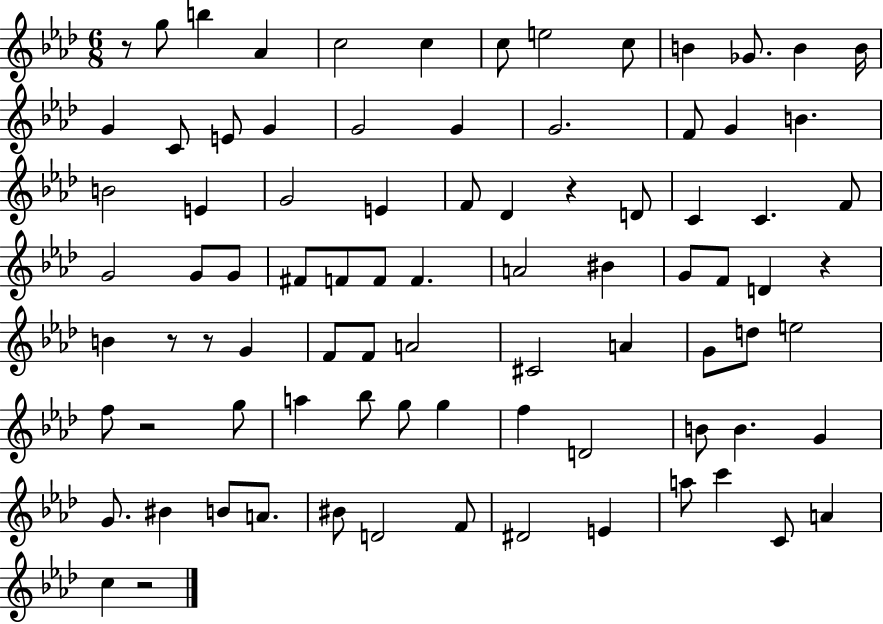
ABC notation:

X:1
T:
M:6/8
L:1/8
K:Ab
z g =b2 A2 | c4 c2 | c =e4 c | =B2 _G3/2 =B2 =B/2 |
G2 C =E G2 | G4 G2 | G6 | F G2 =B3 |
=B4 =E2 | G4 =E2 | F D2 z2 =D | C2 C3 F |
G4 G G | ^F =F =F =F3 | =A4 ^B2 | G F =D2 z2 |
=B2 z z G2 | F F =A4 | ^C4 =A2 | G =d =e4 |
f z4 g | =a2 b g g2 | f2 =D4 | =B =B3 G2 |
G3/2 ^B2 =B =A3/2 | ^B =D4 F | ^D4 =E2 | =a c'2 C =A2 |
c2 z4 |]